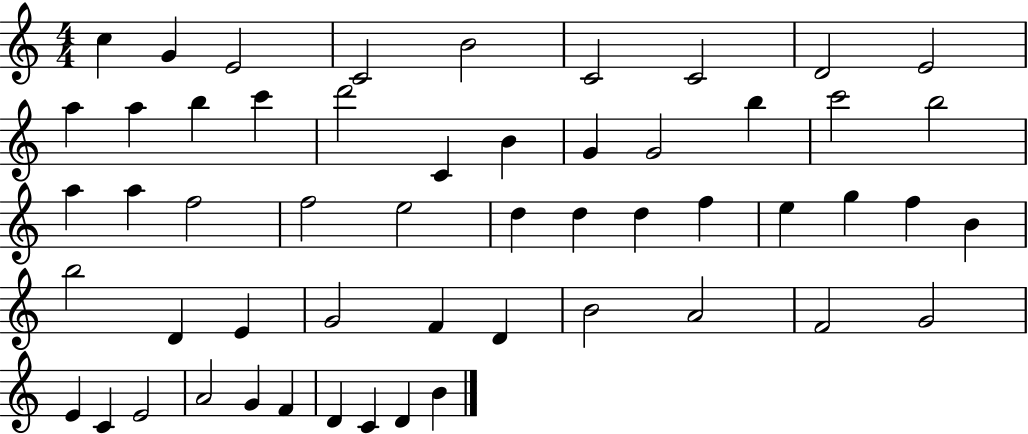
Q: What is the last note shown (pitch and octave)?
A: B4